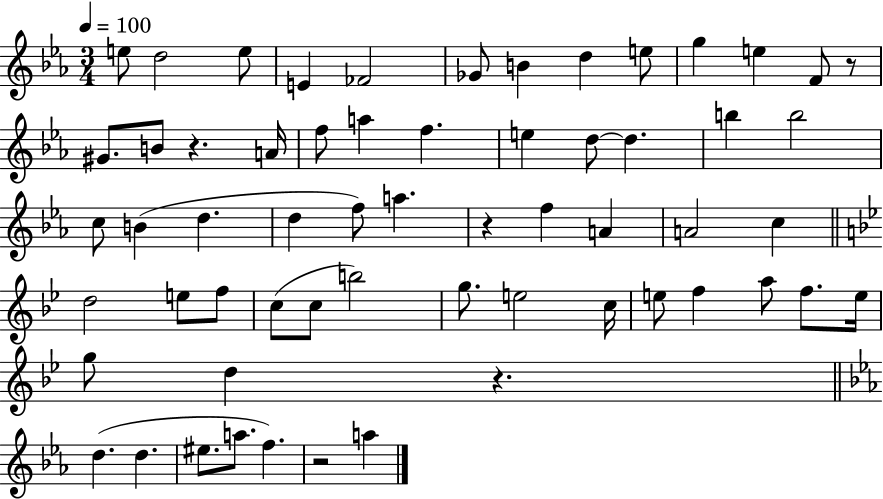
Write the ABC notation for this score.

X:1
T:
M:3/4
L:1/8
Q:1/4=100
K:Eb
=e d4 =e | =E2 _F4 | _G =B2 d2 =e | g2 =e2 F z |
^G3/2 =B z3 =A/2 | f =a2 f3 | =e2 d- d3 | =b2 =b4 |
c (=B2 d3 | d2 f) =a3 | z2 f2 =A2 | =A4 c2 ||
K:Bb
d4 =e f | (c c =b4) | g3/2 =e4 c/2 | =e f2 a f3/2 =e/2 |
g d2 z3 ||
K:Cm
(d3 d3 | ^e3/2 =a3/2 f3) | z4 =a2 |]